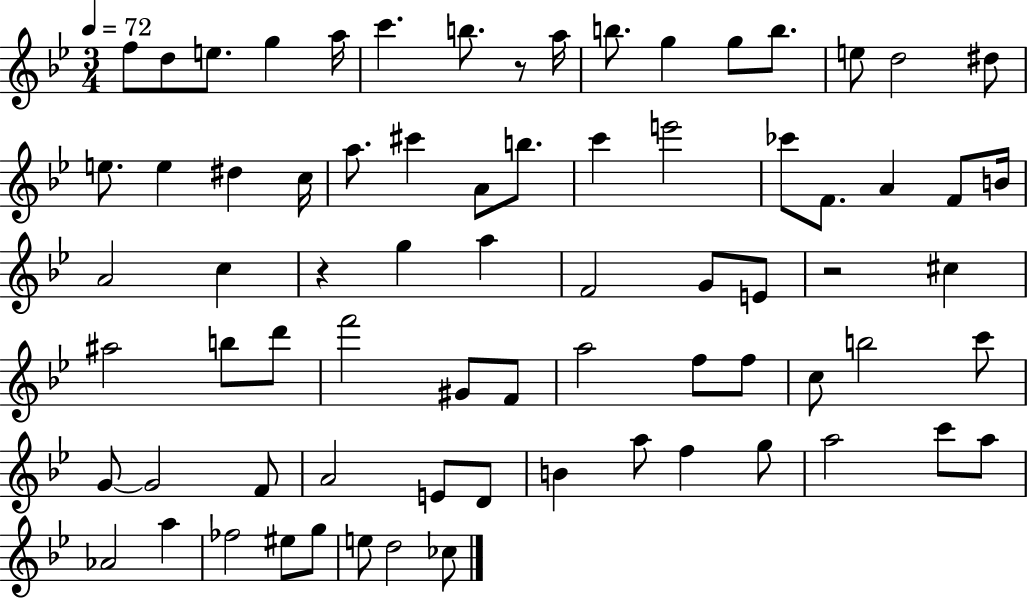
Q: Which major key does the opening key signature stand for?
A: Bb major